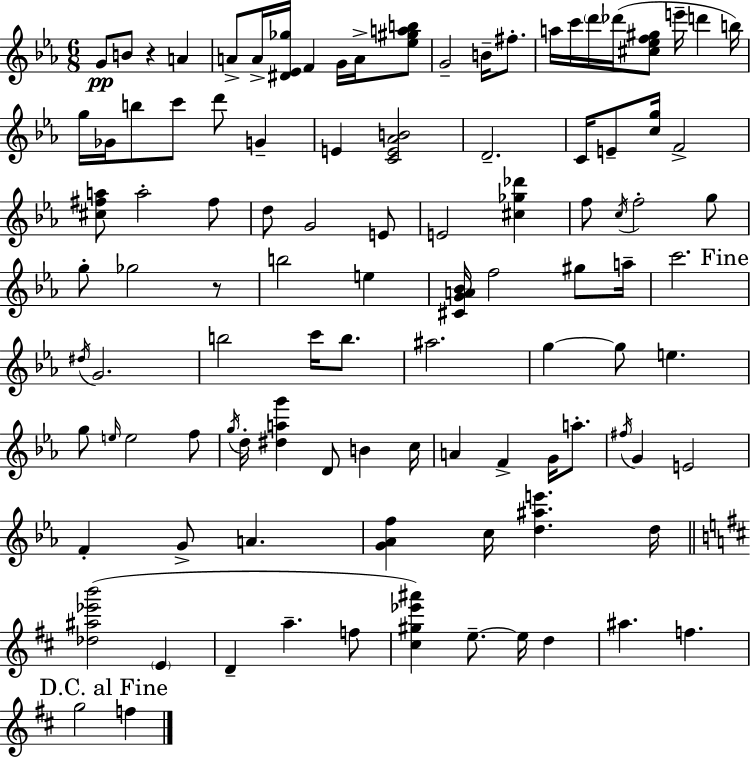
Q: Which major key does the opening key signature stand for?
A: Eb major